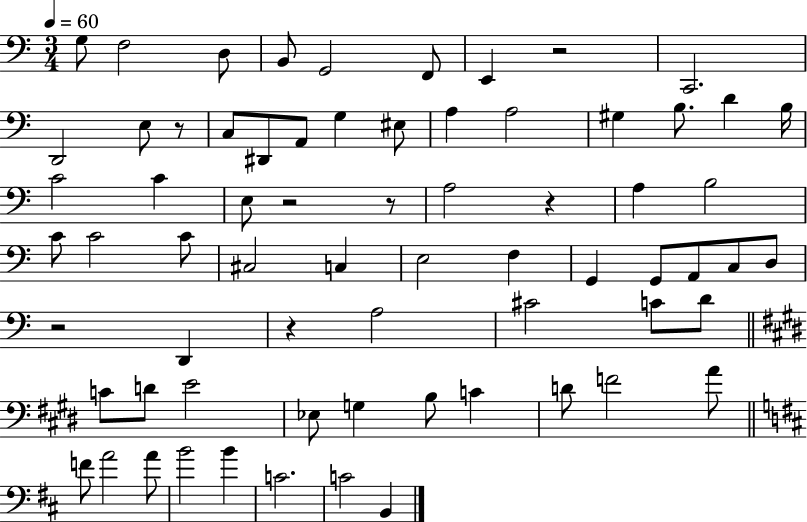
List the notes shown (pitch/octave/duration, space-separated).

G3/e F3/h D3/e B2/e G2/h F2/e E2/q R/h C2/h. D2/h E3/e R/e C3/e D#2/e A2/e G3/q E#3/e A3/q A3/h G#3/q B3/e. D4/q B3/s C4/h C4/q E3/e R/h R/e A3/h R/q A3/q B3/h C4/e C4/h C4/e C#3/h C3/q E3/h F3/q G2/q G2/e A2/e C3/e D3/e R/h D2/q R/q A3/h C#4/h C4/e D4/e C4/e D4/e E4/h Eb3/e G3/q B3/e C4/q D4/e F4/h A4/e F4/e A4/h A4/e B4/h B4/q C4/h. C4/h B2/q